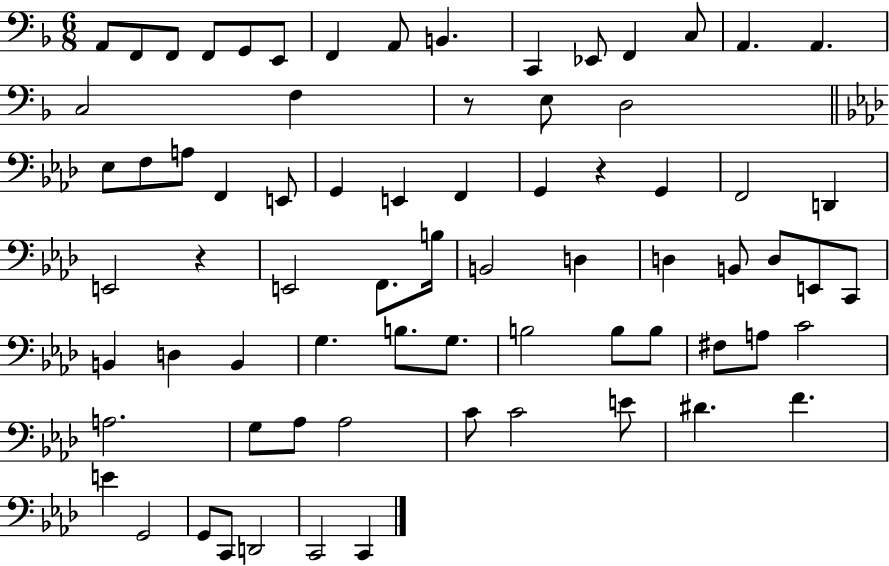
X:1
T:
M:6/8
L:1/8
K:F clef=bass
A,, F,, F,, F,, G,, E,, | F,,2 A,, =B,,3 | C,,2 _E,, F,,2 C, | A,,3 A,,3 |
C,4 F,2 | z E, D,4 ||
K:Ab clef=bass
E, F, =A, F,,2 =E,, | G,,2 =E,,2 F,,2 | G,,2 z2 G,,2 | F,,4 =D,,2 |
=E,,4 z2 | =E,,4 F,,3/2 =B,/2 | =B,,4 =D,2 | =D,2 =B,, =D, =E,, C,, |
=B,,2 =D,2 =B,,2 | G,3 =B,3/2 G,3/2 | =B,4 =B, =B, | ^F, =A, C4 |
=A,6 | G, A, A,4 | C C4 =E | ^D3 F3 |
=E2 G,,4 | G,, C,, =D,,4 | C,,4 C,,2 |]